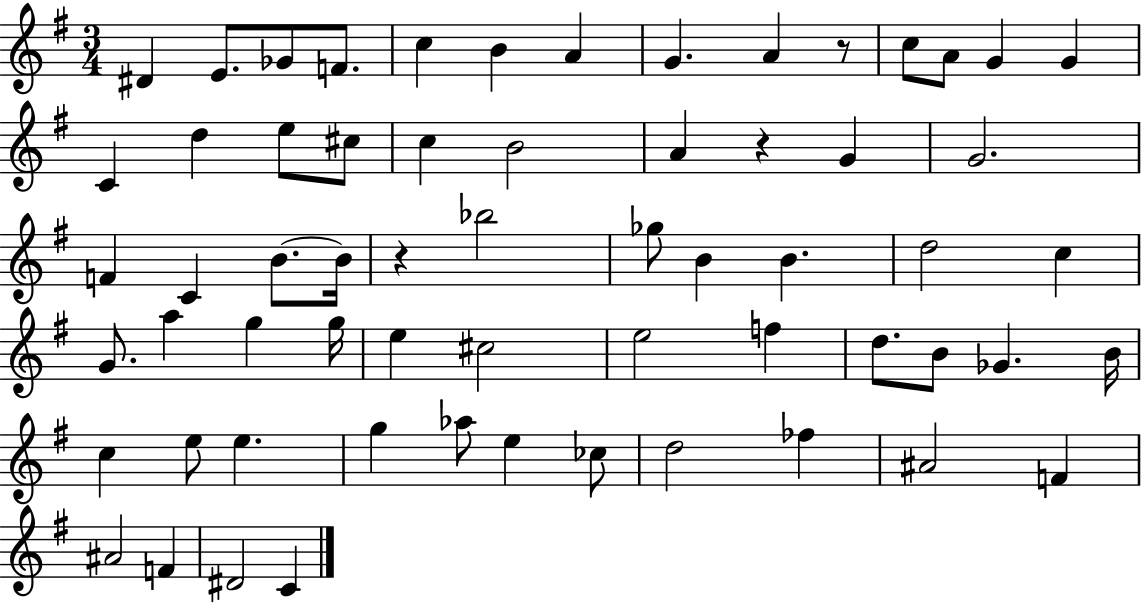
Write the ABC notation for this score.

X:1
T:
M:3/4
L:1/8
K:G
^D2 E3/2 _G =F3/2 | c2 B2 A2 | G3 A2 z | c A G2 G2 |
C2 d2 e ^c | c2 B4 | A2 z2 G2 | G6 |
=F2 C2 B3/2- B/2 | z2 _b4 | _g B2 B3 | d4 c2 |
G3/2 a2 g2 g/2 | e2 ^c4 | e4 =f2 | d3/2 B _G3 B/2 |
c2 e e3 | g2 _a e2 _c | d4 _f2 | ^A4 =F2 |
^A4 =F2 | ^D4 C2 |]